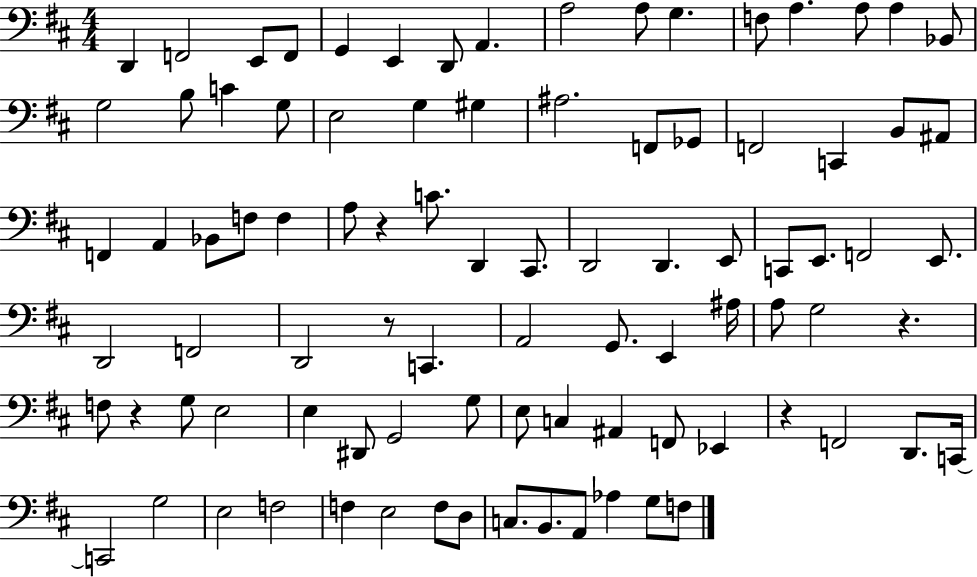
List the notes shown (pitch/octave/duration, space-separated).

D2/q F2/h E2/e F2/e G2/q E2/q D2/e A2/q. A3/h A3/e G3/q. F3/e A3/q. A3/e A3/q Bb2/e G3/h B3/e C4/q G3/e E3/h G3/q G#3/q A#3/h. F2/e Gb2/e F2/h C2/q B2/e A#2/e F2/q A2/q Bb2/e F3/e F3/q A3/e R/q C4/e. D2/q C#2/e. D2/h D2/q. E2/e C2/e E2/e. F2/h E2/e. D2/h F2/h D2/h R/e C2/q. A2/h G2/e. E2/q A#3/s A3/e G3/h R/q. F3/e R/q G3/e E3/h E3/q D#2/e G2/h G3/e E3/e C3/q A#2/q F2/e Eb2/q R/q F2/h D2/e. C2/s C2/h G3/h E3/h F3/h F3/q E3/h F3/e D3/e C3/e. B2/e. A2/e Ab3/q G3/e F3/e